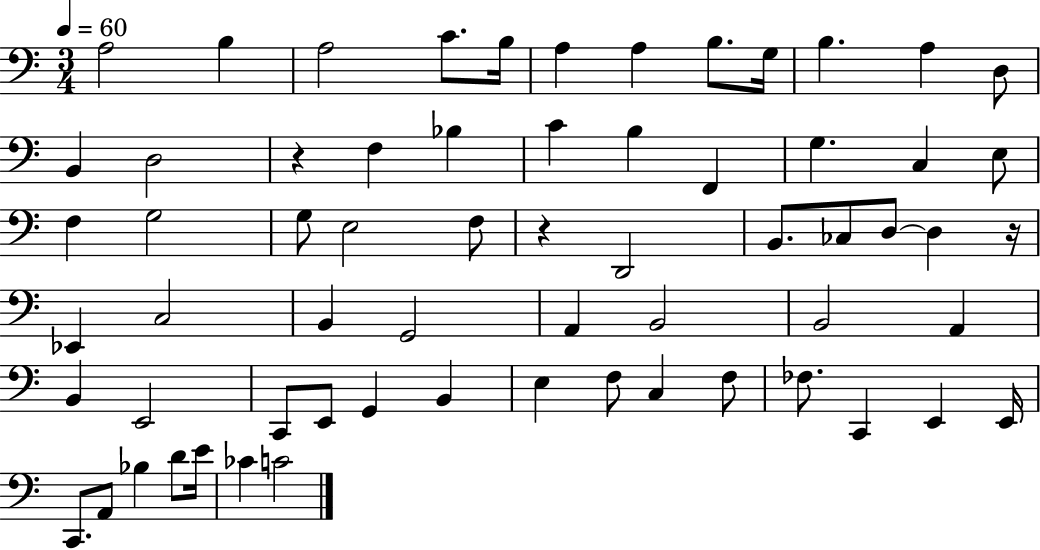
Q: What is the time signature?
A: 3/4